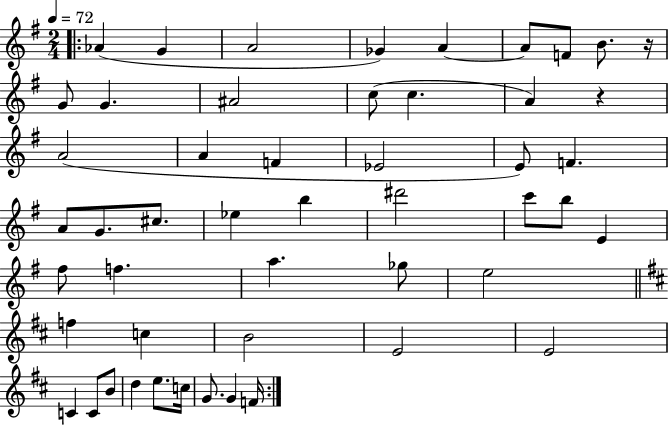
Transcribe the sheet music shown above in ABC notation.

X:1
T:
M:2/4
L:1/8
Q:1/4=72
K:G
|: (_A2 G2 | A4 | _G2) A2- | A =F B3/2 z/2 |
G G3 | ^A4 | (c c3 | A2) z2 |
(A4 | A2 =F2 | _E4 | E) =F3 |
A G3/2 ^c3/2 | _e2 b2 | ^d'4 | c' b E2 |
f =f3 | a3 _g | e4 ||
K:D
=f2 =c2 | B4 | E4 | E4 |
=C2 =C B | d2 e3/2 =c/2 | G3/2 G2 =F/2 :|